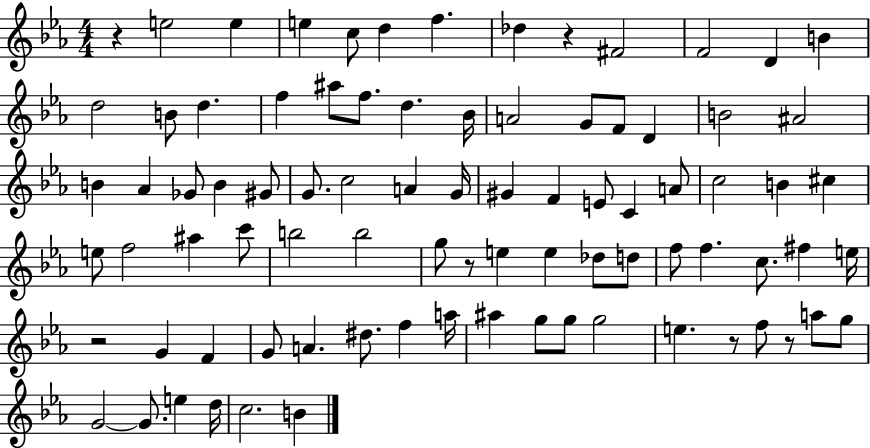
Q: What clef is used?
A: treble